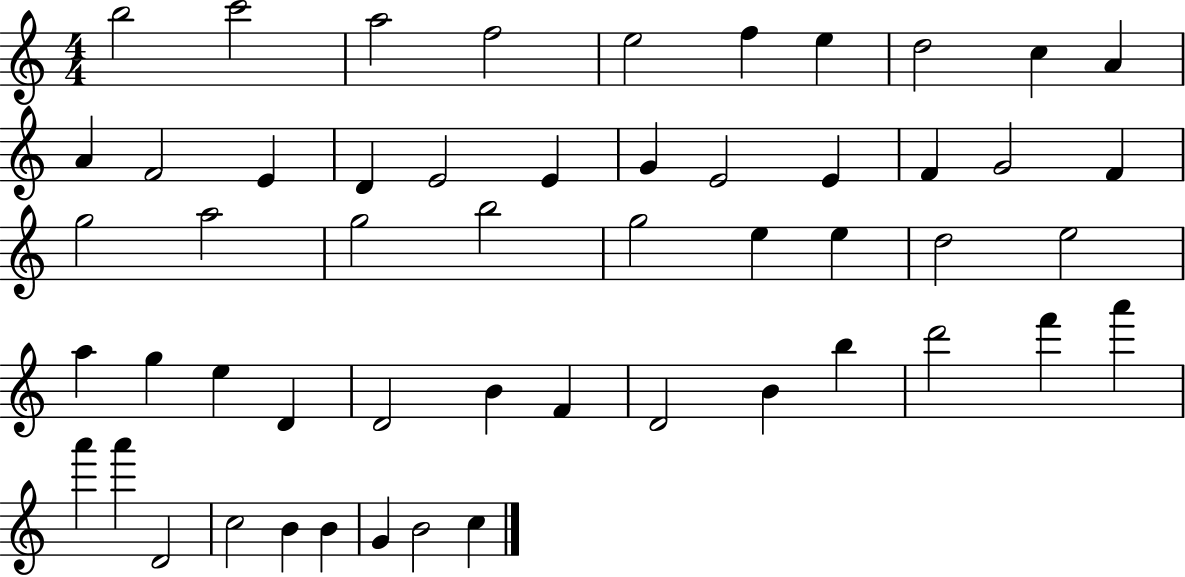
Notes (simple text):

B5/h C6/h A5/h F5/h E5/h F5/q E5/q D5/h C5/q A4/q A4/q F4/h E4/q D4/q E4/h E4/q G4/q E4/h E4/q F4/q G4/h F4/q G5/h A5/h G5/h B5/h G5/h E5/q E5/q D5/h E5/h A5/q G5/q E5/q D4/q D4/h B4/q F4/q D4/h B4/q B5/q D6/h F6/q A6/q A6/q A6/q D4/h C5/h B4/q B4/q G4/q B4/h C5/q